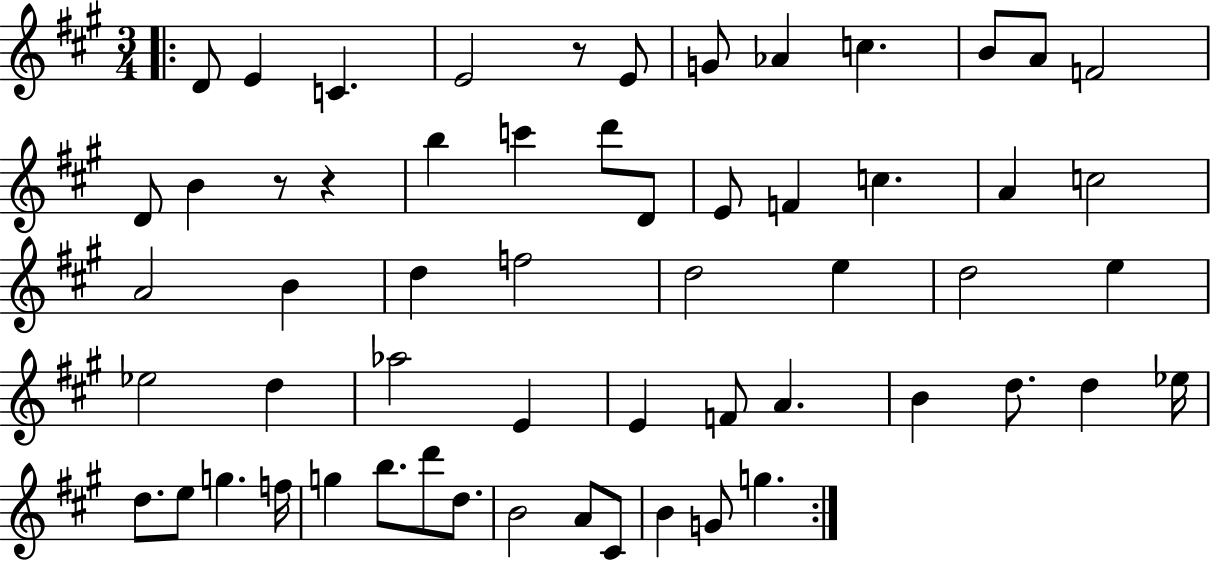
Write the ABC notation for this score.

X:1
T:
M:3/4
L:1/8
K:A
|: D E2 =C3 | E4 z E | =G _A2 =c3 | B A =F4 |
D B2 z z2 | b2 =c'2 d' D | E =F2 =c3 | A2 =c4 |
A4 B2 | d2 =f4 | d4 e2 | d4 e2 |
_e4 d2 | _a4 E2 | E2 =F A3 | B2 d3/2 d2 _e/2 |
d3/2 e =g3 =f/2 | =g2 b3/2 d' d3/2 | B4 A C | B2 =G =g3 :|